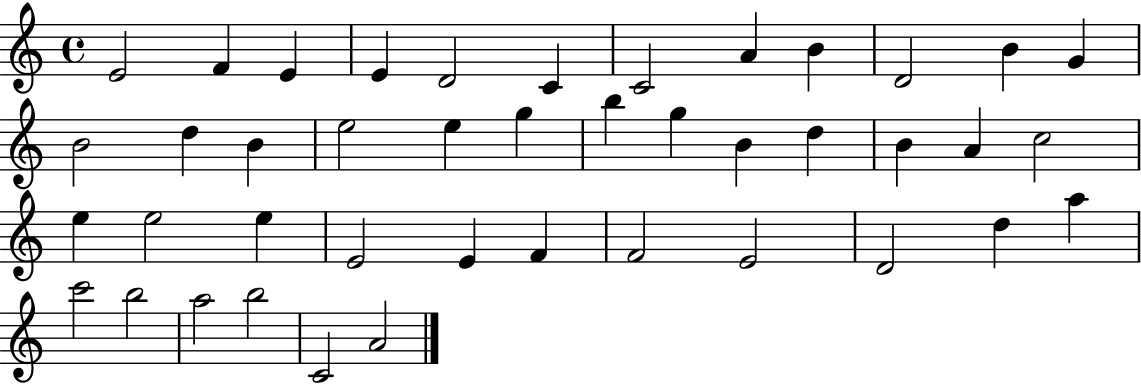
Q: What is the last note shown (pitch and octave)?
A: A4